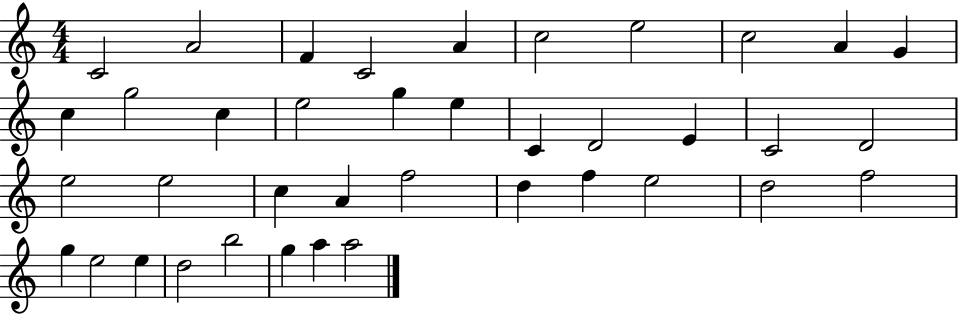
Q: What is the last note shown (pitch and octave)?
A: A5